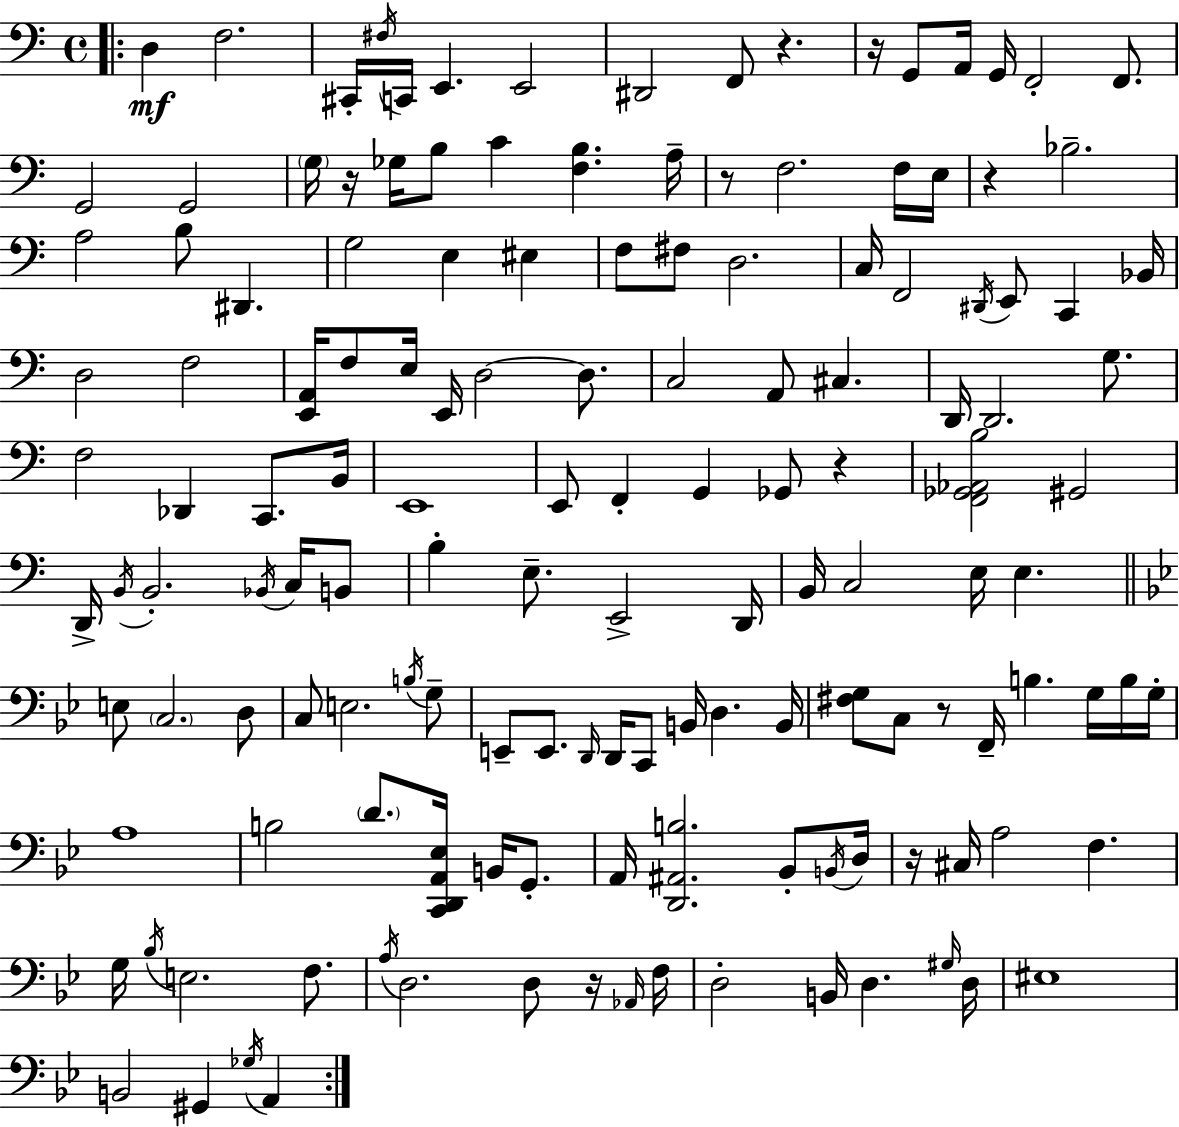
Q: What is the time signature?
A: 4/4